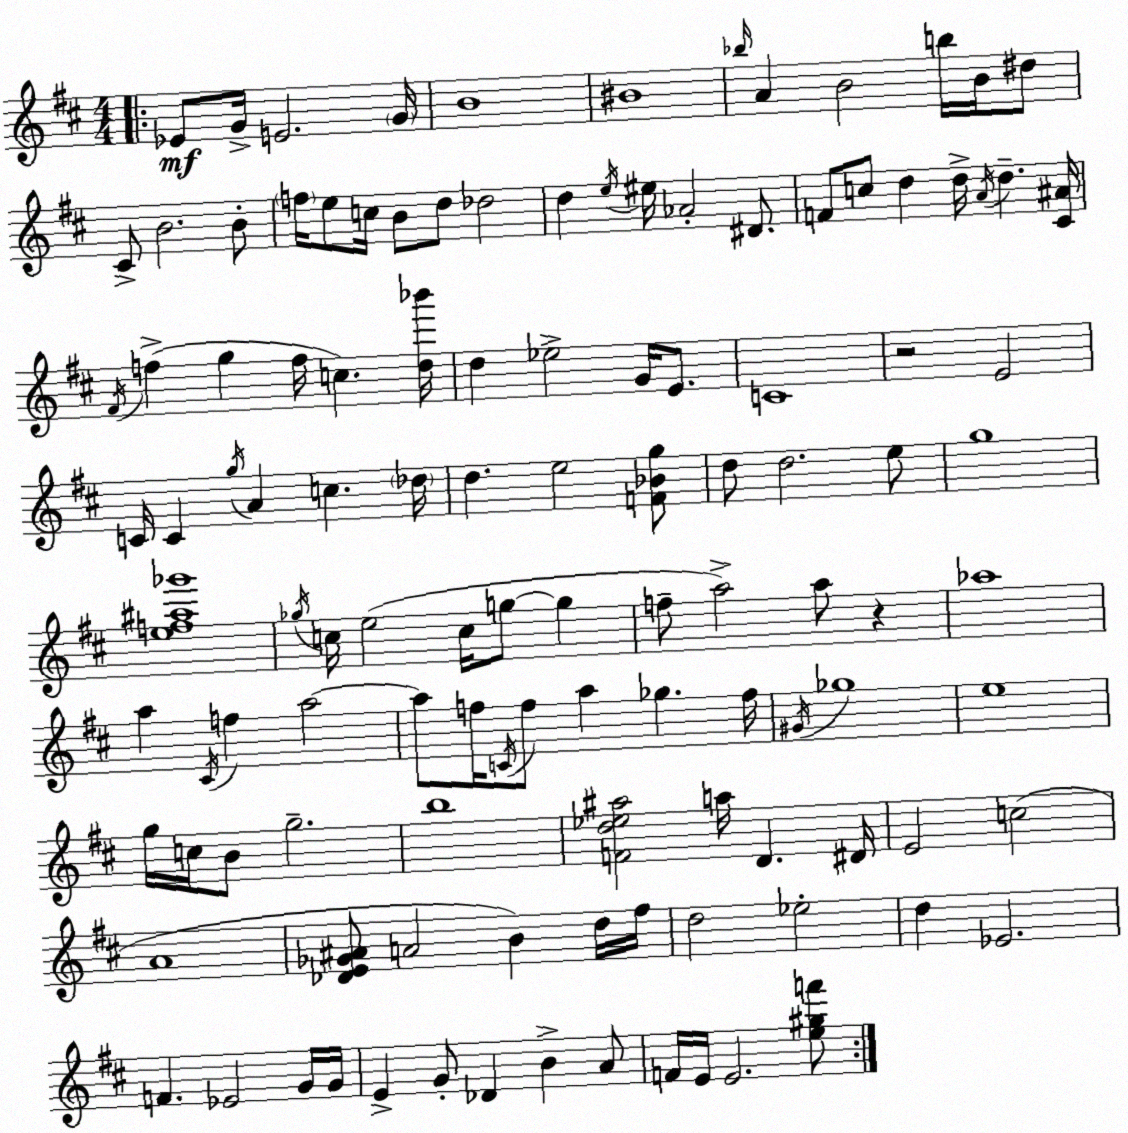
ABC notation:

X:1
T:
M:4/4
L:1/8
K:D
|: !mf!_E !accent!G/2 =E6 G/2 | B8 | ^B8 | {_b/2} A2 =B4 =b/2 =B/2 ^d |
!accent!C B6 .B | =f/2 e =c/2 B d _d4 | d2 {/e/2} ^e/2 ._A4 ^D3/2 | =F =c d2 !accent!d/2 {/A/2} !tenuto!d3 [^C^A]/2 |
{/F/2} (!accent!=f2 g2 =f/2 =c3) [d_b']/2 | d2 !accent!_e4 G/2 =E3/2 | =C8 | z4 E4 |
=C/2 =C2 {/g/2} A2 =c3 _d/2 | d3 e4 [=F_Bg] | d d6 e | g8 |
[e=f^a_g']8 | {/_g/2} =c/2 (e4 =c/2 =g- =g2 | !tenuto!=f !accent!a4) a z2 | _a8 |
a2 {/C/2} =f2 a4- | a =f/2 {/=C/2} =f a2 _g3 =f/2 | {/^G/2} _g8 | e8 |
g/2 =c/2 B !tenuto!g6 | b8 | [=Fd_e^a]4 =a/2 D3 ^D/2 | E4 (=c4 |
A8 | [_DE_G^A] =A4 B2) =d/2 f/2 | d4 ._e4 | d2 _E6 |
=F3 _E4 G/2 G/2 | !accent!E2 .G _D2 !accent!B2 A | =F/2 E/2 E6 [e^g=f'] :|